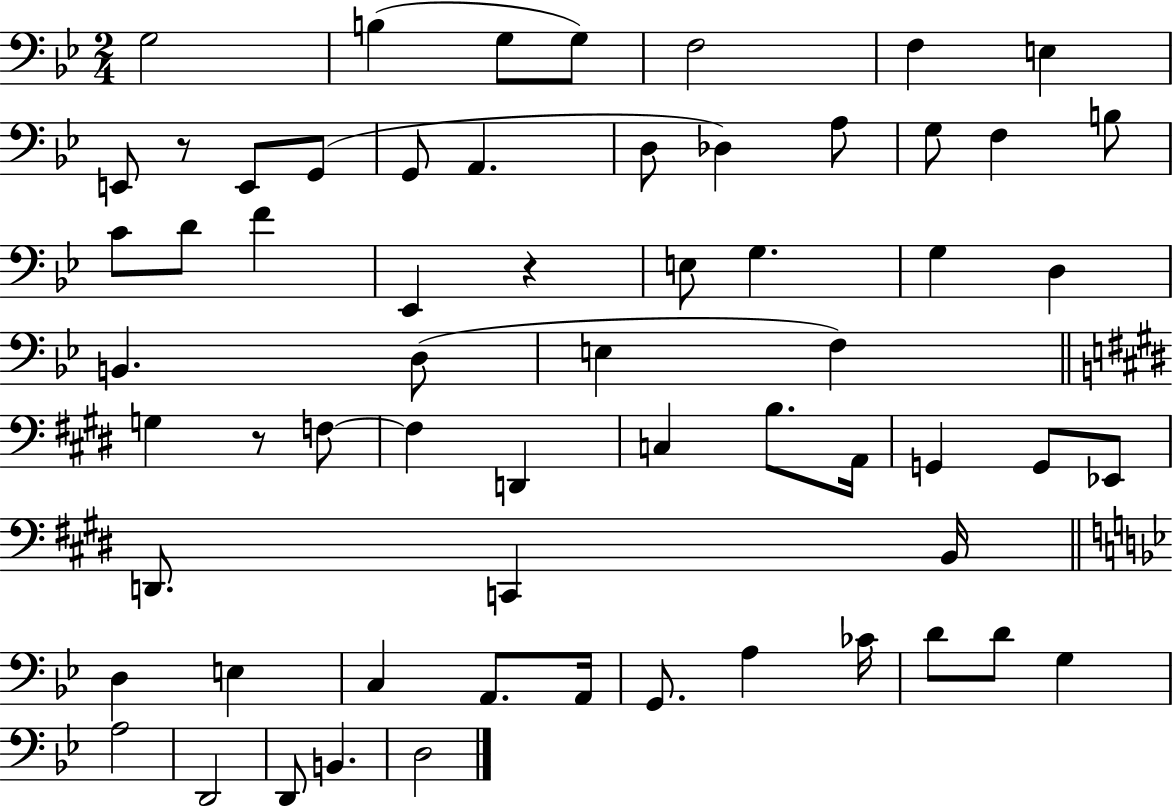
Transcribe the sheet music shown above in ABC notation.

X:1
T:
M:2/4
L:1/8
K:Bb clef=bass
G,4 | (=B,2 G, G,) | F,4 | F,2 =E,2 |
=E,, z =E,, (G,, | G,, A,,3 | D, _D,2) A, | G, F,2 =B, |
C D F2 | E,,2 z2 | =E, G,3 | G,2 D,2 |
=B,,3 (D, | =E,2 F,2) ||
K:E clef=bass
=G,2 z =F,- | =F,2 =D,,2 | =C,2 B,3/2 A,,/2 | =G,,2 =G,, _E,, |
=D,,3/2 =C,,2 B,,/2 ||
K:Bb clef=bass
D,2 =E,2 | C,2 A,,3/2 A,,/2 | G,,3/2 A,2 _C/2 | D D G,2 |
A,4 | D,,4 | D,, =B,,3 | D,4 |]